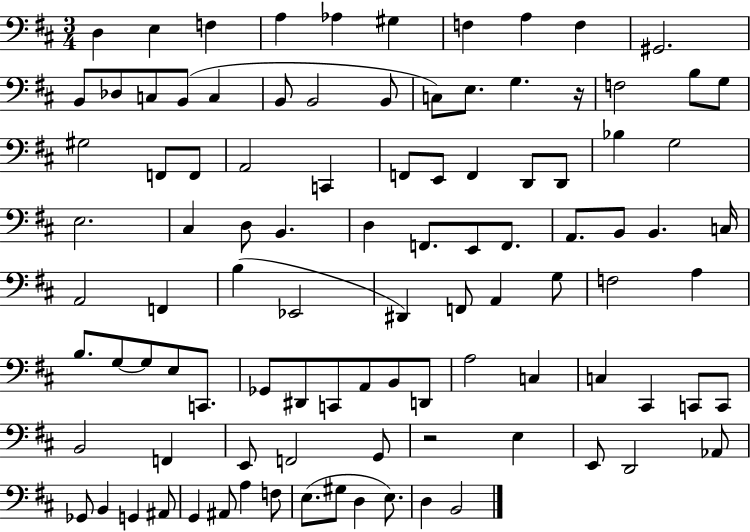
X:1
T:
M:3/4
L:1/8
K:D clef=bass
D,2 E,2 =F,2 | A,2 _A,2 ^G,2 | =F,2 A,2 =F,2 | ^G,,6 |
B,, _D, =C, (B,, =C,2 | B,, B,,4 B,, | =C,) E,3/2 G,3 z/2 | =F,4 B, G, |
^G,4 =F,, =F,, | A,,4 =C,,2 | =F,, E,, =F,,2 D,, D,, | _B,2 G,4 |
E,6 | C,2 D, B,,3 | D,2 =F,,3/2 E,, =F,,3/2 | A,,3/2 B,, B,,3 =C,/2 |
A,,4 =F,,2 | (B,2 _E,,4 | ^D,,2) =F,, A,,2 G, | =F,4 A,2 |
B,3/2 G,- G, E, =C,,3/2 | _G,, ^D,, =C,, A,, B,, =D,, | A,4 =C,2 | =C,2 ^C,,2 =C,, =C,, |
B,,4 =F,,2 | E,, =F,,4 G,, | z4 E,2 | E,, D,,4 _A,, |
_G,, B,,2 =G,,2 ^A,, | G,,2 ^A,, =A,2 =F, | (E,3/2 ^G, D,2 E,3/2) | D,2 B,,4 |]